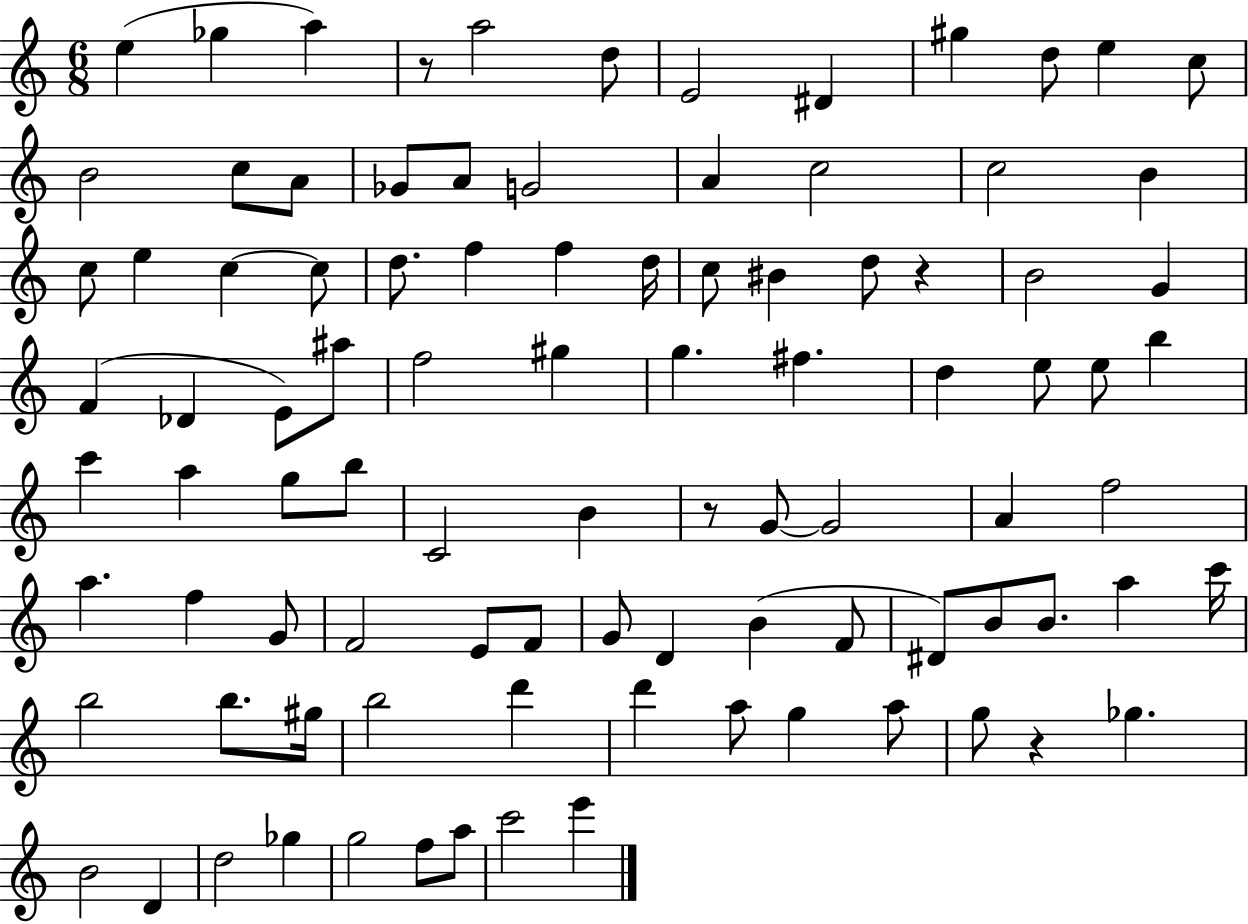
E5/q Gb5/q A5/q R/e A5/h D5/e E4/h D#4/q G#5/q D5/e E5/q C5/e B4/h C5/e A4/e Gb4/e A4/e G4/h A4/q C5/h C5/h B4/q C5/e E5/q C5/q C5/e D5/e. F5/q F5/q D5/s C5/e B#4/q D5/e R/q B4/h G4/q F4/q Db4/q E4/e A#5/e F5/h G#5/q G5/q. F#5/q. D5/q E5/e E5/e B5/q C6/q A5/q G5/e B5/e C4/h B4/q R/e G4/e G4/h A4/q F5/h A5/q. F5/q G4/e F4/h E4/e F4/e G4/e D4/q B4/q F4/e D#4/e B4/e B4/e. A5/q C6/s B5/h B5/e. G#5/s B5/h D6/q D6/q A5/e G5/q A5/e G5/e R/q Gb5/q. B4/h D4/q D5/h Gb5/q G5/h F5/e A5/e C6/h E6/q